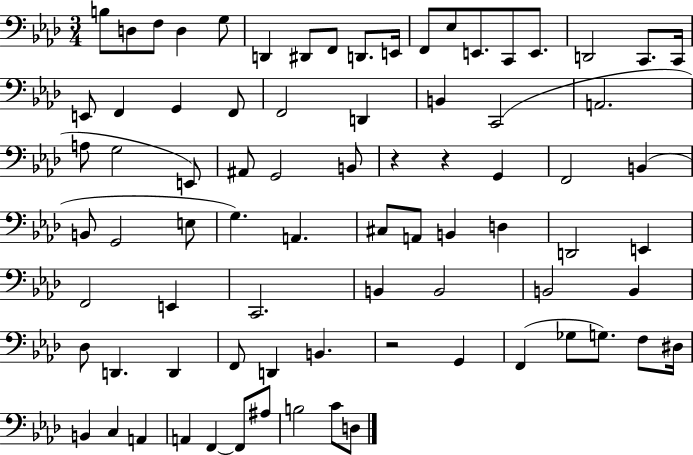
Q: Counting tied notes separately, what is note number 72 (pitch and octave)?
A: F2